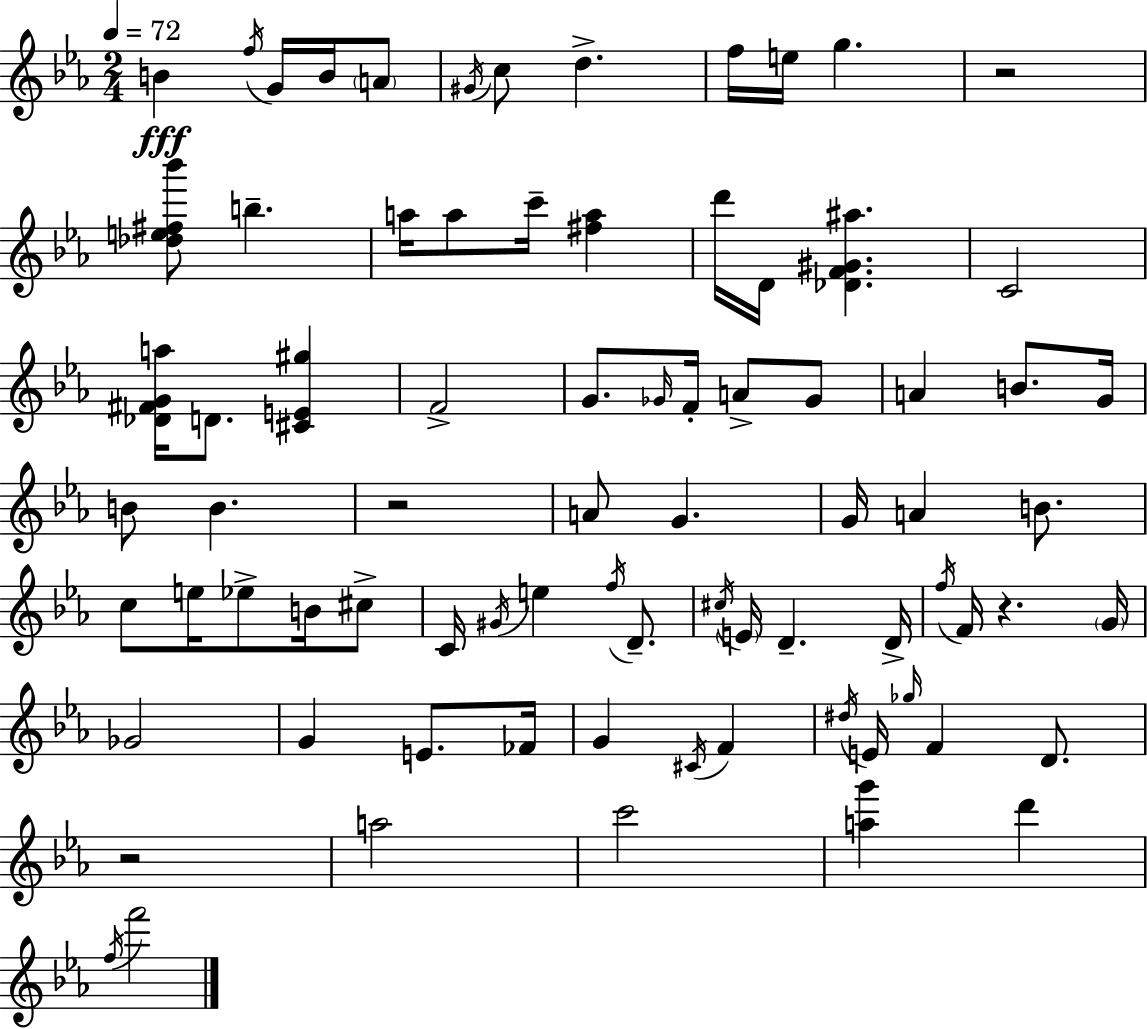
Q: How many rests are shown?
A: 4